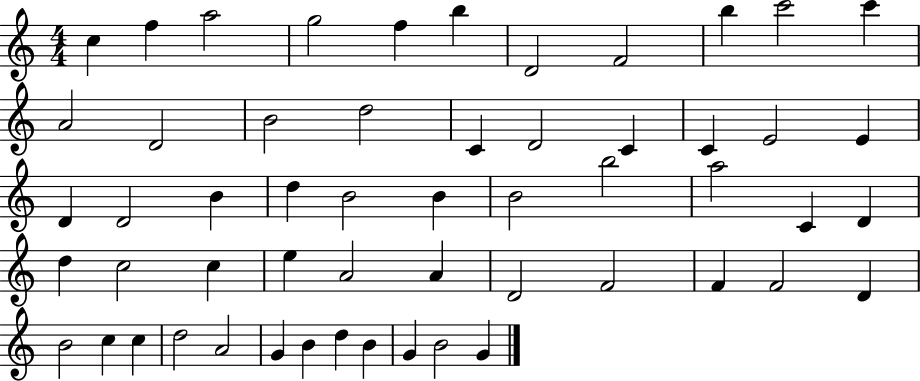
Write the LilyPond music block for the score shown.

{
  \clef treble
  \numericTimeSignature
  \time 4/4
  \key c \major
  c''4 f''4 a''2 | g''2 f''4 b''4 | d'2 f'2 | b''4 c'''2 c'''4 | \break a'2 d'2 | b'2 d''2 | c'4 d'2 c'4 | c'4 e'2 e'4 | \break d'4 d'2 b'4 | d''4 b'2 b'4 | b'2 b''2 | a''2 c'4 d'4 | \break d''4 c''2 c''4 | e''4 a'2 a'4 | d'2 f'2 | f'4 f'2 d'4 | \break b'2 c''4 c''4 | d''2 a'2 | g'4 b'4 d''4 b'4 | g'4 b'2 g'4 | \break \bar "|."
}